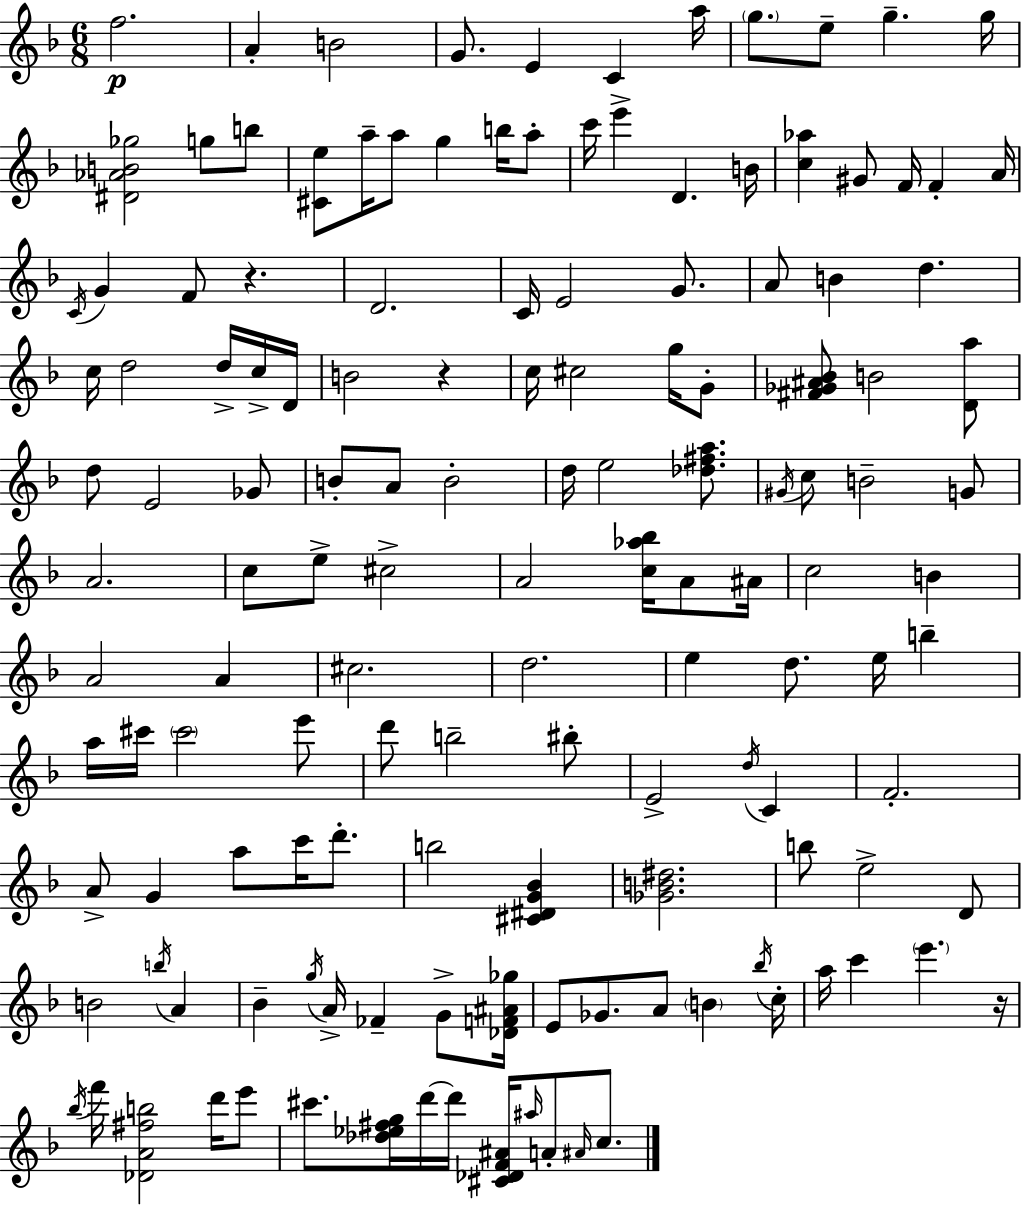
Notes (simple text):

F5/h. A4/q B4/h G4/e. E4/q C4/q A5/s G5/e. E5/e G5/q. G5/s [D#4,Ab4,B4,Gb5]/h G5/e B5/e [C#4,E5]/e A5/s A5/e G5/q B5/s A5/e C6/s E6/q D4/q. B4/s [C5,Ab5]/q G#4/e F4/s F4/q A4/s {C4/s} G4/q F4/e R/q. D4/h. C4/s E4/h G4/e. A4/e B4/q D5/q. C5/s D5/h D5/s C5/s D4/s B4/h R/q C5/s C#5/h G5/s G4/e [F#4,Gb4,A#4,Bb4]/e B4/h [D4,A5]/e D5/e E4/h Gb4/e B4/e A4/e B4/h D5/s E5/h [Db5,F#5,A5]/e. {G#4/s} C5/e B4/h G4/e A4/h. C5/e E5/e C#5/h A4/h [C5,Ab5,Bb5]/s A4/e A#4/s C5/h B4/q A4/h A4/q C#5/h. D5/h. E5/q D5/e. E5/s B5/q A5/s C#6/s C#6/h E6/e D6/e B5/h B#5/e E4/h {D5/s} C4/q F4/h. A4/e G4/q A5/e C6/s D6/e. B5/h [C#4,D#4,G4,Bb4]/q [Gb4,B4,D#5]/h. B5/e E5/h D4/e B4/h {B5/s} A4/q Bb4/q {G5/s} A4/s Fb4/q G4/e [Db4,F4,A#4,Gb5]/s E4/e Gb4/e. A4/e B4/q {Bb5/s} C5/s A5/s C6/q E6/q. R/s {Bb5/s} F6/s [Db4,A4,F#5,B5]/h D6/s E6/e C#6/e. [Db5,Eb5,F#5,G5]/s D6/s D6/s [C#4,Db4,F4,A#4]/s {A#5/s} A4/e {A#4/s} C5/e.